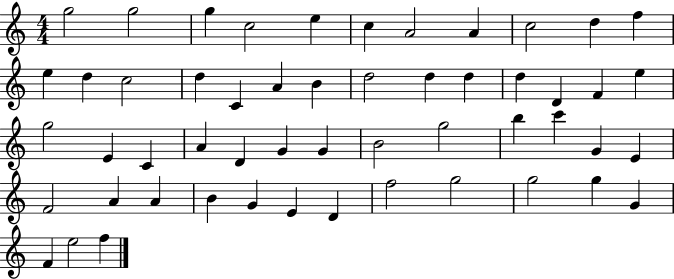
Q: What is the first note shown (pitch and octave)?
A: G5